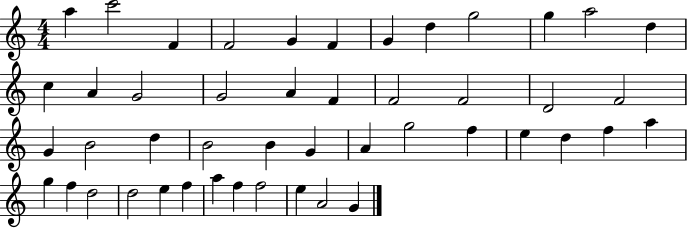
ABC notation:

X:1
T:
M:4/4
L:1/8
K:C
a2 c'4 F2 | F4 G2 F2 | G2 d2 g4 | g2 a4 d2 |
c2 A2 G4 | G4 A2 F2 | F4 F4 | D4 F4 |
G2 B4 d2 | B4 B2 G2 | A2 g4 f2 | e2 d2 f2 a2 |
g2 f2 d4 | d4 e2 f2 | a2 f2 f4 | e2 A4 G2 |]